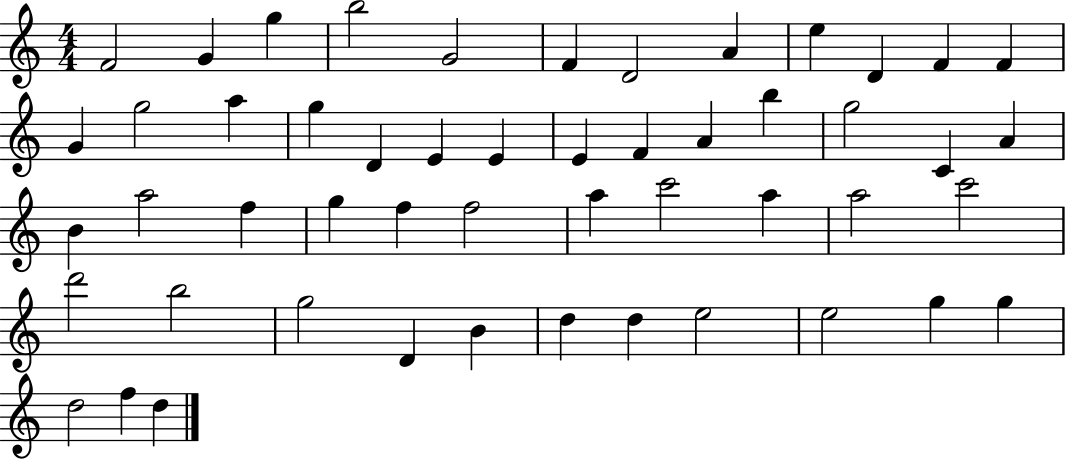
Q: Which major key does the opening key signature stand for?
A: C major